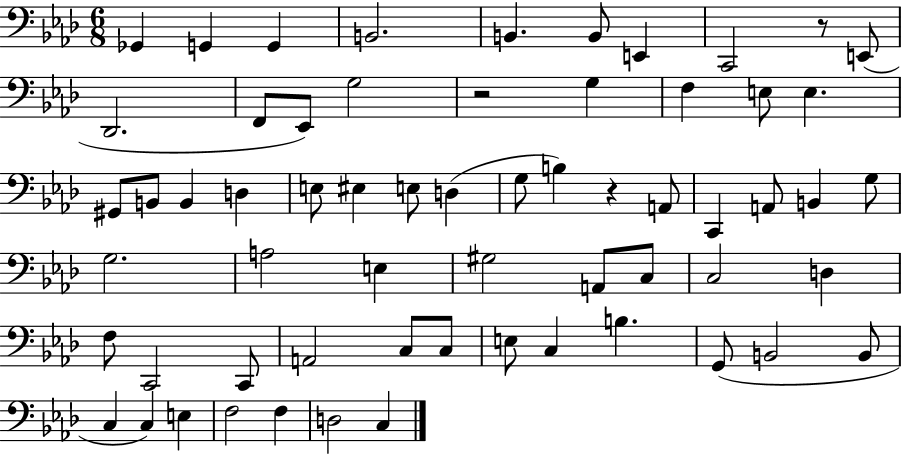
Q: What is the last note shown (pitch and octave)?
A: C3